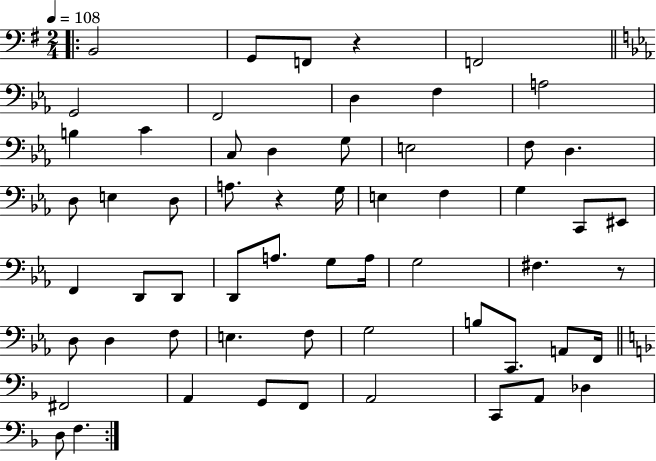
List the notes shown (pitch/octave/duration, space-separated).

B2/h G2/e F2/e R/q F2/h G2/h F2/h D3/q F3/q A3/h B3/q C4/q C3/e D3/q G3/e E3/h F3/e D3/q. D3/e E3/q D3/e A3/e. R/q G3/s E3/q F3/q G3/q C2/e E#2/e F2/q D2/e D2/e D2/e A3/e. G3/e A3/s G3/h F#3/q. R/e D3/e D3/q F3/e E3/q. F3/e G3/h B3/e C2/e. A2/e F2/s F#2/h A2/q G2/e F2/e A2/h C2/e A2/e Db3/q D3/e F3/q.